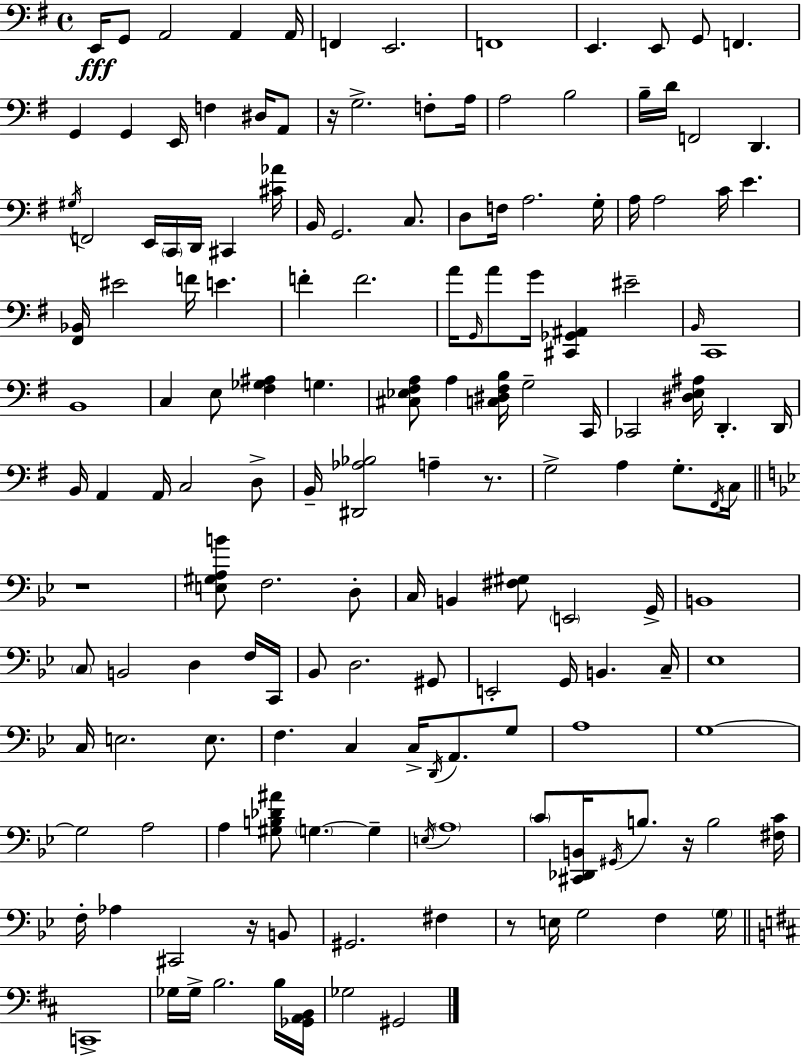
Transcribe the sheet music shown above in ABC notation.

X:1
T:
M:C
L:1/8
K:Em clef=bass
!fff!E,,/2 G,, A,,4 A,,2 A,,/2 | =F,,2 E,,6 | =F,,8 | E,,3 E,, G,, =F,,3 |
G,,2 G,,2 E,,/2 =F,2 ^D,/2 A,, | z/2 !accent!G,6 .=F, A,/2 | A,4 B,4 | !tenuto!B,/2 D/2 =F,,4 D,,3 |
{/^G,/2} =F,,4 E,,/2 C,,/2 D,,/2 ^C,,2 [^C_A]/2 | B,,/2 G,,6 C,3/2 | D, =F,/2 A,6 .G,/2 | A,/2 A,4 C/2 E3 |
[F,,_B,,]/2 ^E4 =F/2 =E3 | .=F2 =F6 | A/2 {G,,/2} A G/2 [^C,,_G,,^A,,]2 !tenuto!^E4 | {B,,/2} C,,8 |
B,,8 | C,2 E, [F,_G,^A,]2 =G,3 | [^C,_E,F,A,] A,2 [=C,^D,F,B,]/2 !tenuto!G,4 =C,,/2 | _C,,4 [^D,E,^A,]/2 .=D,,3 =D,,/2 |
B,,/2 A,,2 A,,/2 C,4 !accent!D, | !tenuto!B,,/2 [^D,,_A,_B,]4 !tenuto!=A,2 z3/2 | !accent!G,4 A,2 .G,3/2 {/F,,/2} C,/2 ||
K:Bb clef=bass
z8 | [=E,^G,A,=B] F,6 .D, | C,/2 =B,,2 [^F,^G,] =E,,4 !accent!=G,,/2 | =B,,8 |
C, =B,,4 D,2 F,/2 C,,/2 | B,, D,6 ^G,, | .=E,,4 G,,/2 =B,,3 !tenuto!C,/2 | E,8 |
C,/2 =E,6 =E,3/2 | F,3 C,2 !accent!C,/2 {/D,,/2} A,,3/2 G, | A,8 | G,8- |
G,4 A,4 | A,2 [^G,=B,_D^A] =G,3- !tenuto!=G,2 | {/=E,/2} A,8 | C [^C,,_D,,=B,,]/2 {/^G,,/2} =B,3/2 z/2 =B,4 [^F,=C]/2 |
.F,/2 _A,2 ^C,,4 z/2 =B,, | ^G,,6 ^F,2 | z =E,/2 G,4 F,2 G,/2 ||
K:Bm clef=bass
!accent!=C,,8 | _G,/2 !accent!_G,/2 B,6 B,/2 [_G,,A,,B,,]/2 | _G,4 ^G,,4 |]